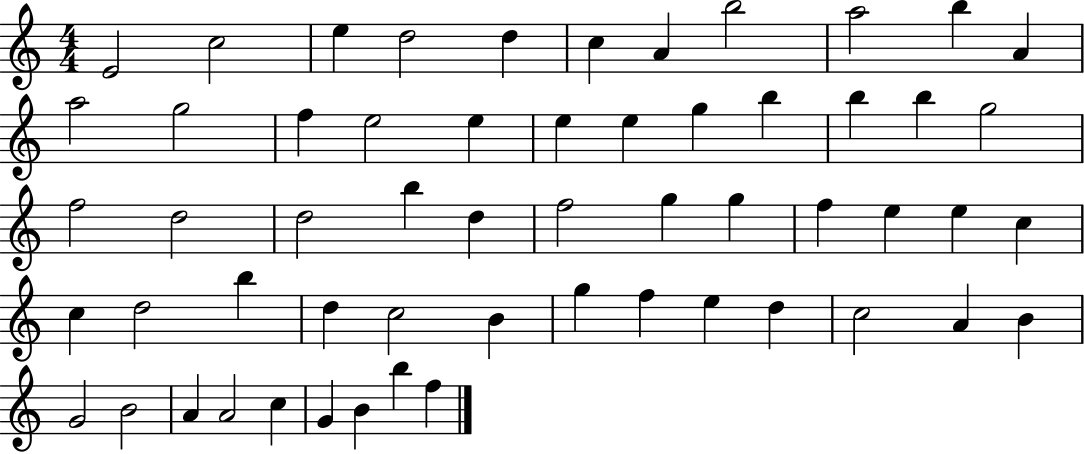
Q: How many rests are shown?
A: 0